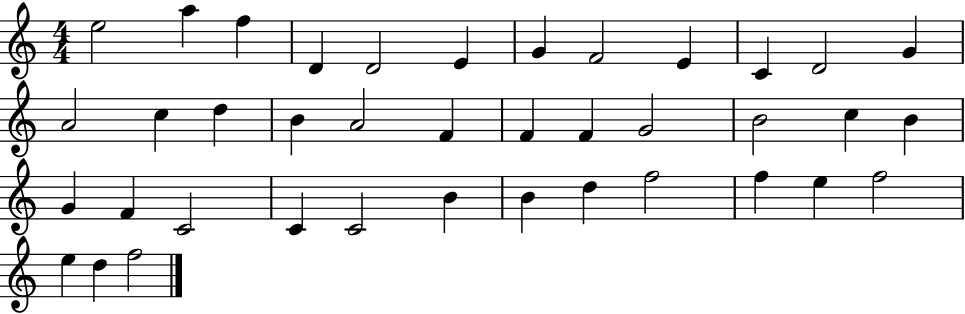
{
  \clef treble
  \numericTimeSignature
  \time 4/4
  \key c \major
  e''2 a''4 f''4 | d'4 d'2 e'4 | g'4 f'2 e'4 | c'4 d'2 g'4 | \break a'2 c''4 d''4 | b'4 a'2 f'4 | f'4 f'4 g'2 | b'2 c''4 b'4 | \break g'4 f'4 c'2 | c'4 c'2 b'4 | b'4 d''4 f''2 | f''4 e''4 f''2 | \break e''4 d''4 f''2 | \bar "|."
}